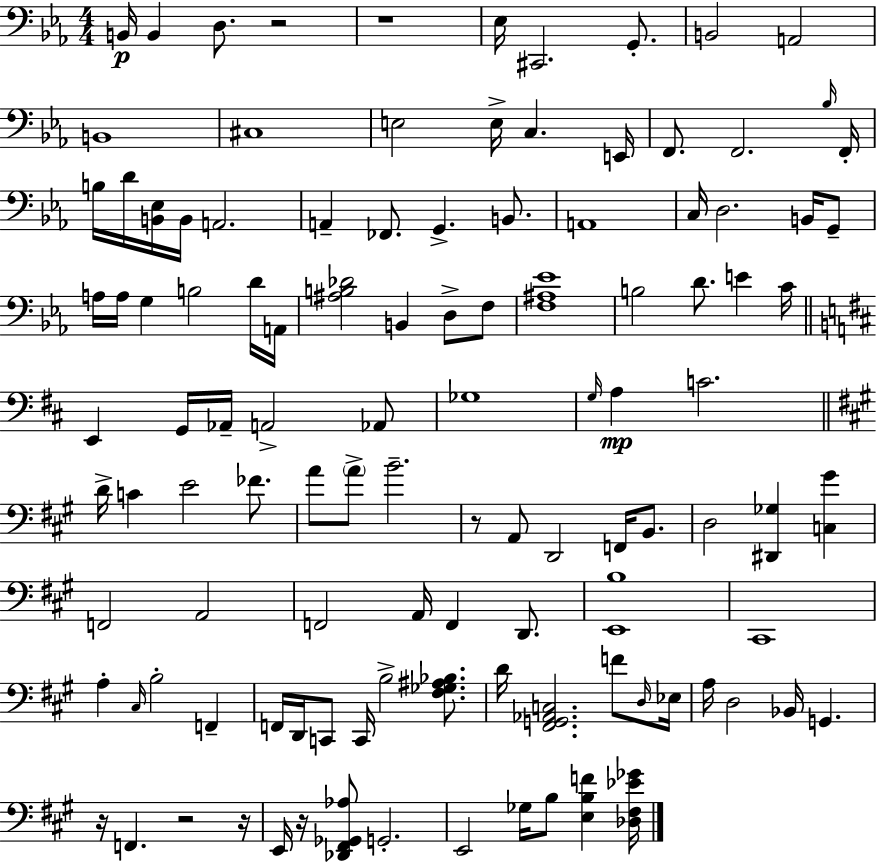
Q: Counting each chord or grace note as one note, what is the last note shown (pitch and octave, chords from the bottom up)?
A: [Db3,F#3,Eb4,Gb4]